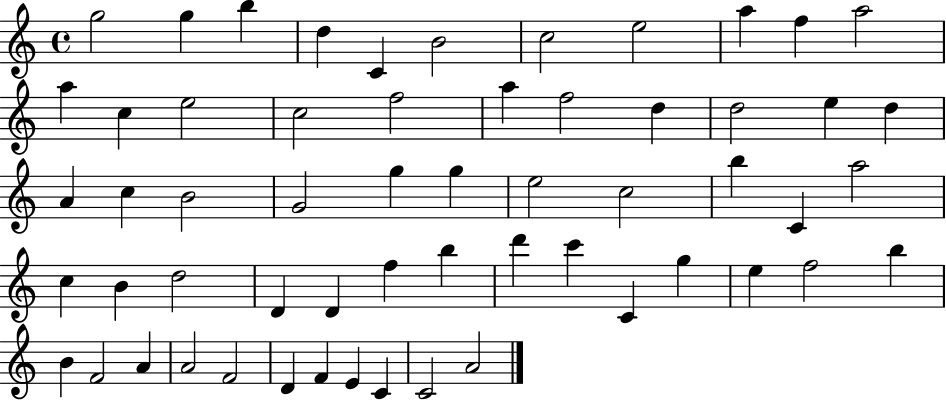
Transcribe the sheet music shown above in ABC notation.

X:1
T:
M:C
L:1/8
K:C
g4 g2 b2 | d2 C2 B4 | c4 e4 | a2 f2 a4 |
a2 c2 e4 | c4 f4 | a2 f4 d2 | d4 e2 d2 |
A2 c2 B4 | G4 g2 g2 | e4 c4 | b2 C2 a4 |
c2 B2 d4 | D2 D2 f2 b2 | d'2 c'2 C2 g2 | e2 f4 b2 |
B2 F4 A2 | A4 F4 | D2 F2 E2 C2 | C4 A4 |]